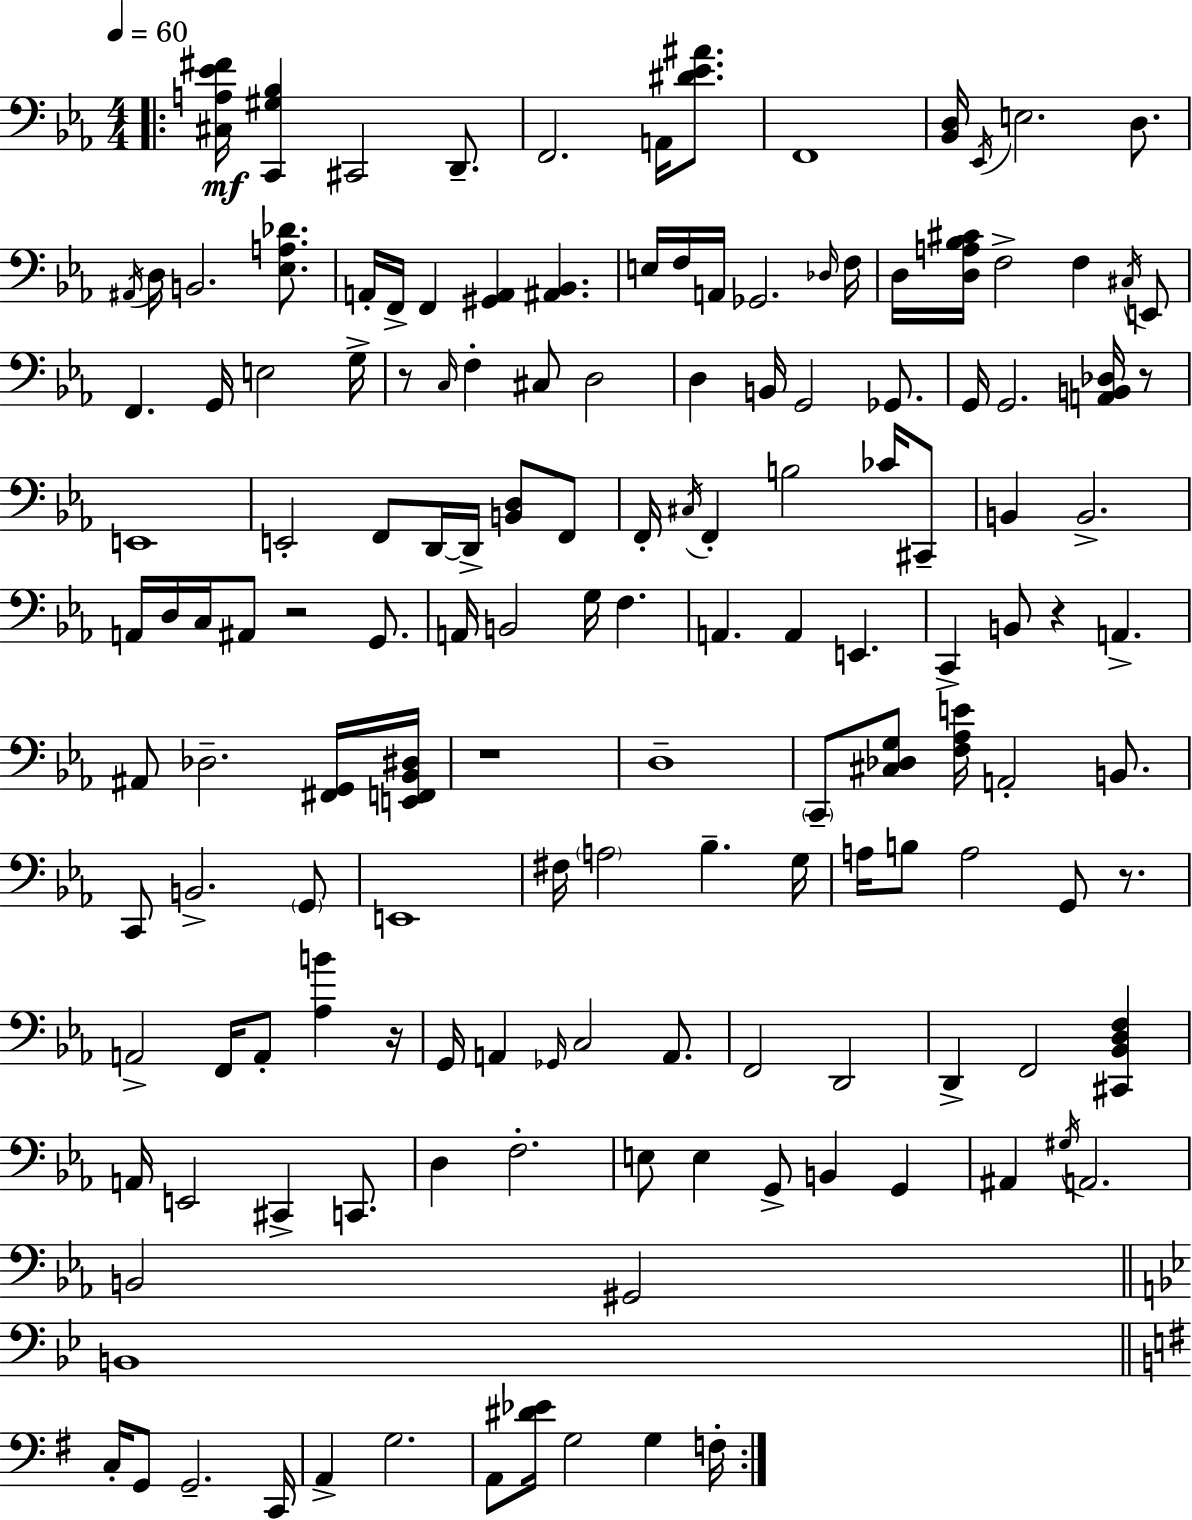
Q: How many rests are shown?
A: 7